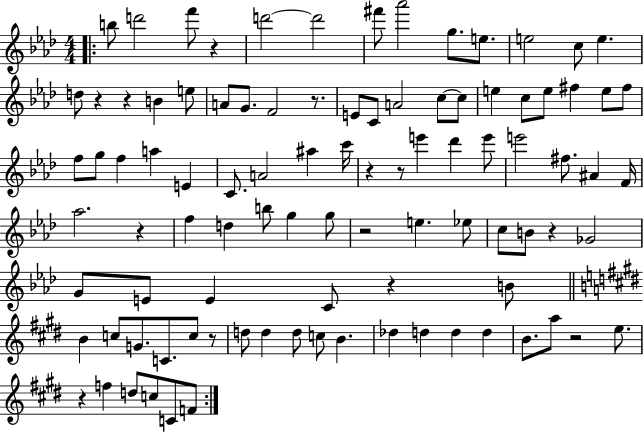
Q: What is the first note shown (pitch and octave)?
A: B5